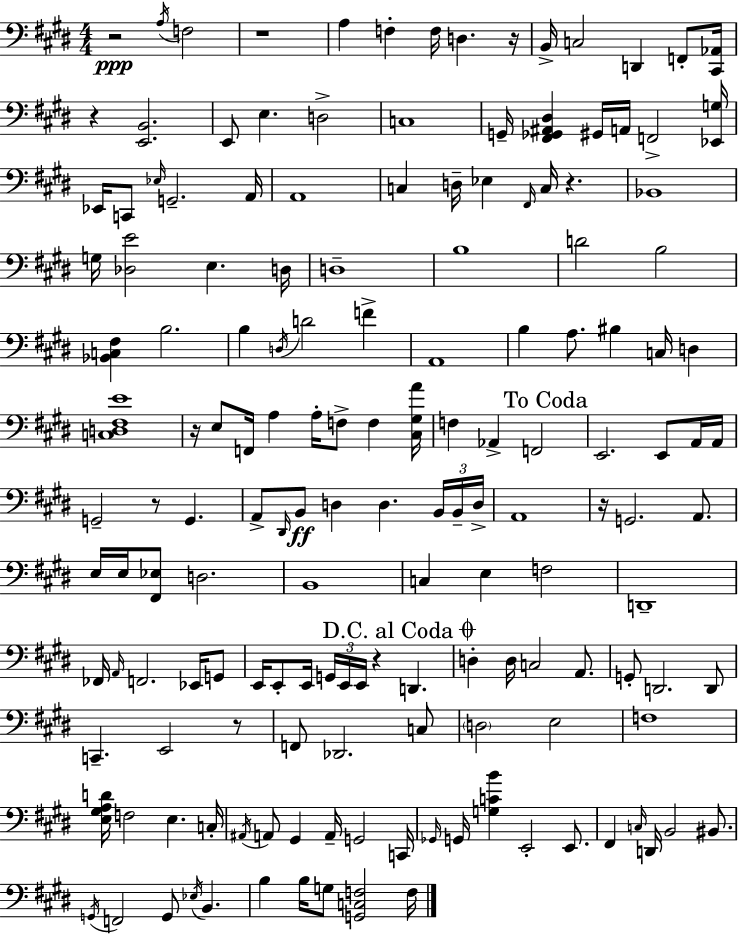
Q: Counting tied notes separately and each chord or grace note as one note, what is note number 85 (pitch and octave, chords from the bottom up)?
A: [F#2,Eb3]